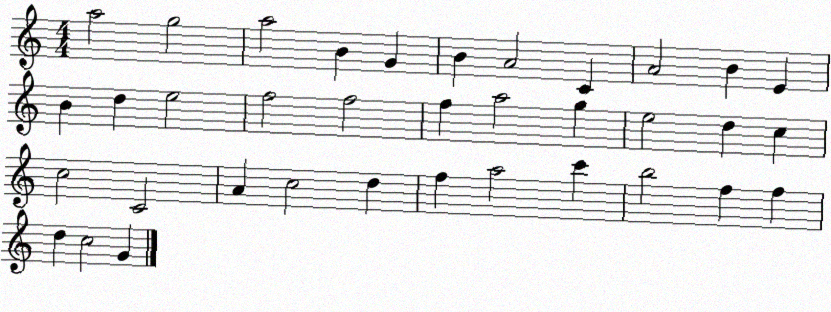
X:1
T:
M:4/4
L:1/8
K:C
a4 g4 | a4 B2 G2 | B2 A4 C2 | A4 B2 E2 |
B2 d2 e4 | f4 f4 | f2 a4 g2 | e4 d2 c2 |
c4 C4 | A2 c4 d2 | f2 a4 c'2 | b4 f2 f2 |
d2 c4 G2 |]